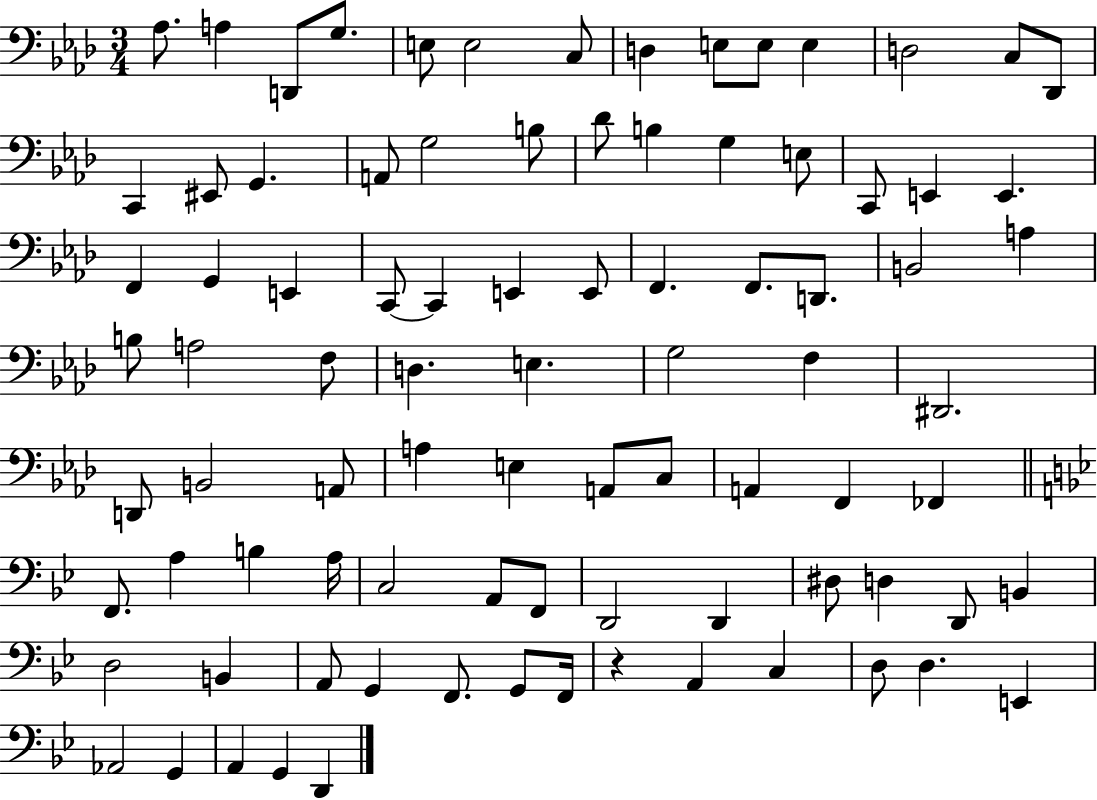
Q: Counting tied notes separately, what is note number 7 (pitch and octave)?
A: C3